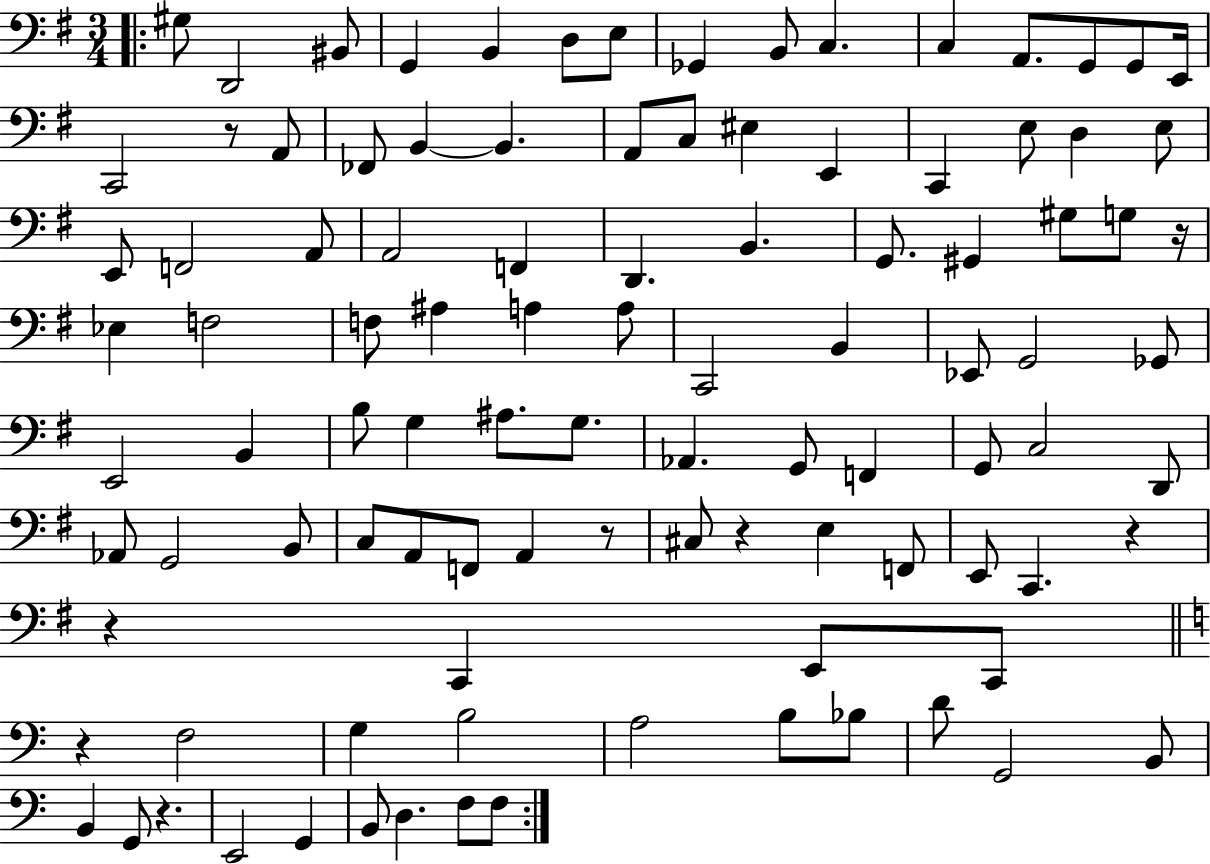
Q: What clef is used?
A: bass